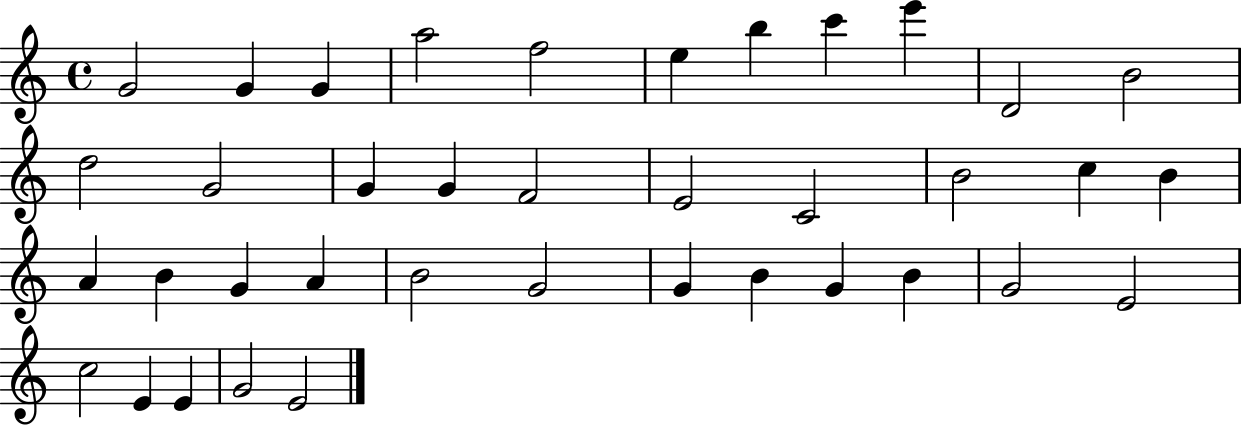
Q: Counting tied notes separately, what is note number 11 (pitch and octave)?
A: B4